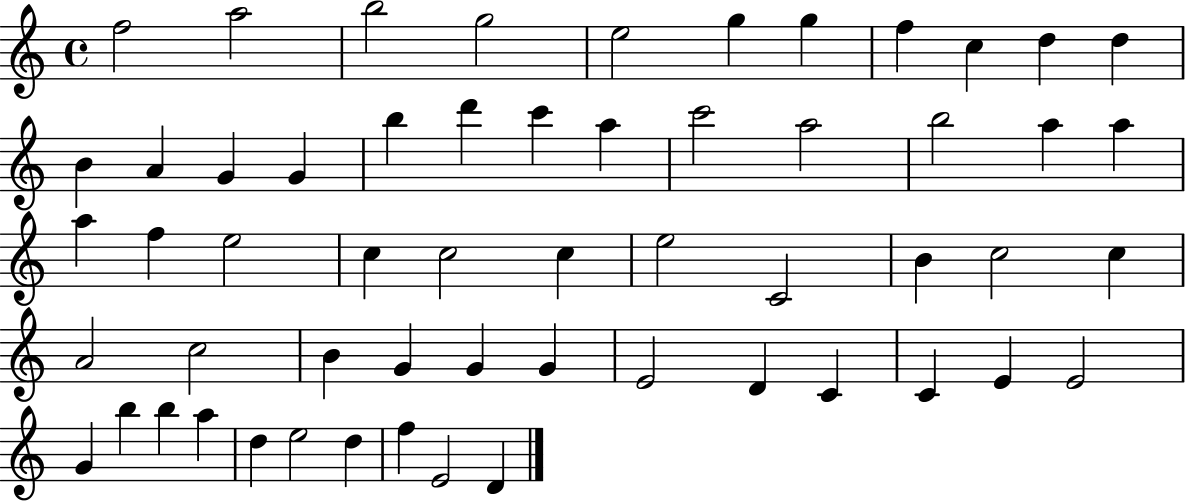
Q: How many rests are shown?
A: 0